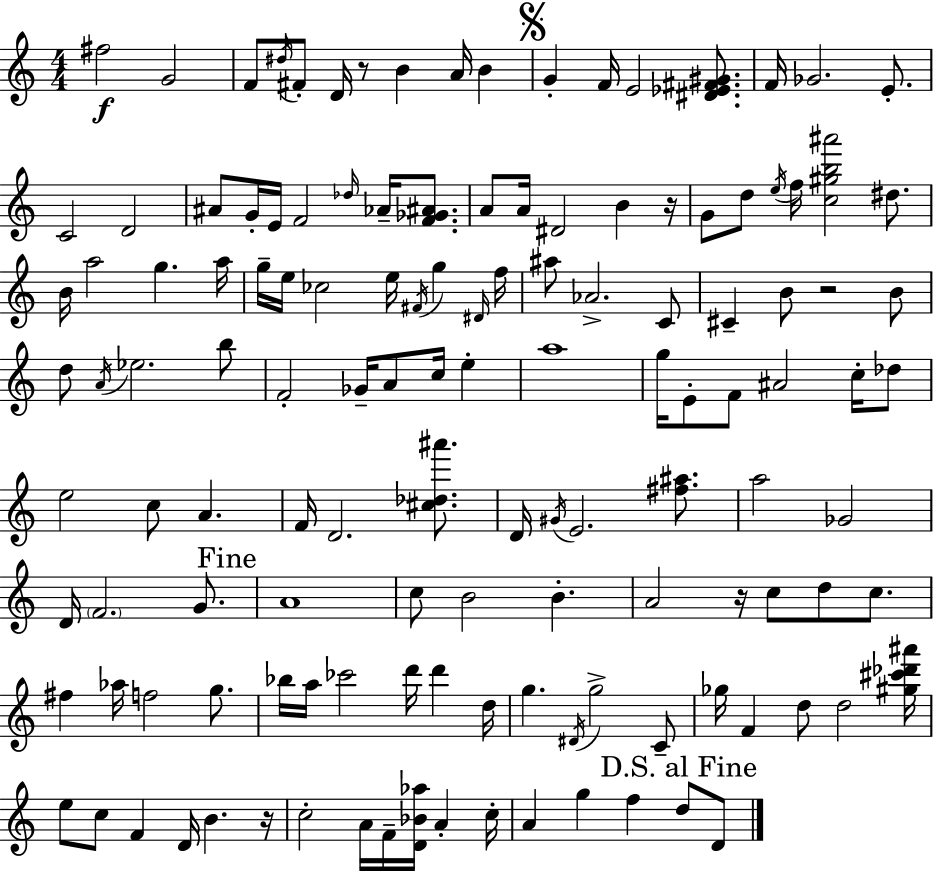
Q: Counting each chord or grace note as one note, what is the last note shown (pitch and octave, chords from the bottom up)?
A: D4